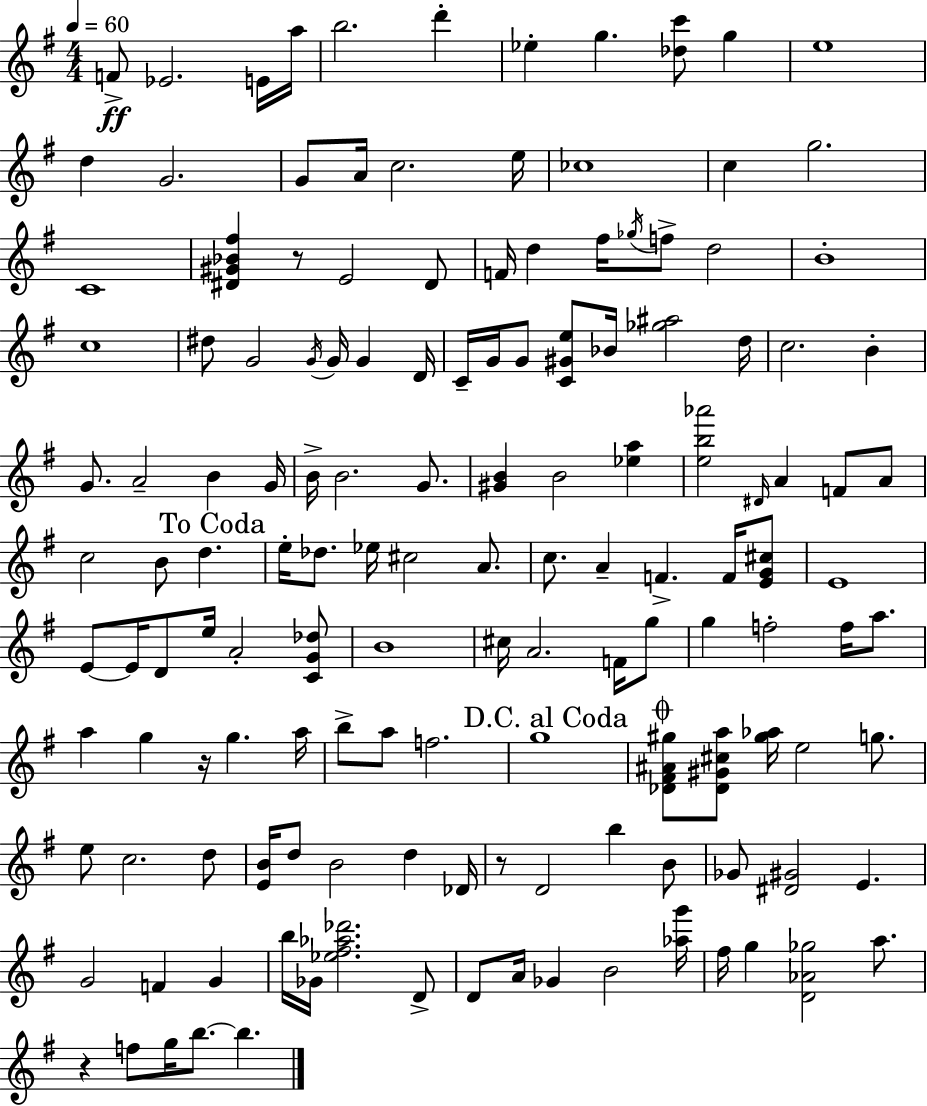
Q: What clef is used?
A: treble